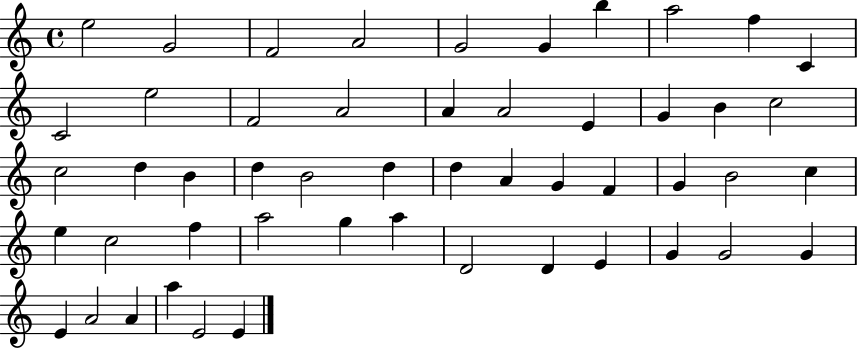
X:1
T:
M:C
L:1/8
K:C
e4 G4 | F4 A4 | G4 G2 b2 | a4 f2 C2 |
C4 e4 | F4 A4 | A2 A4 E2 | G2 B2 c4 |
c4 d2 B2 | d2 B4 d2 | d2 A2 G2 F2 | G2 B4 c2 |
e2 c4 f2 | a4 g2 a2 | D4 D2 E2 | G2 G4 G2 |
E2 A4 A2 | a2 E4 E2 |]